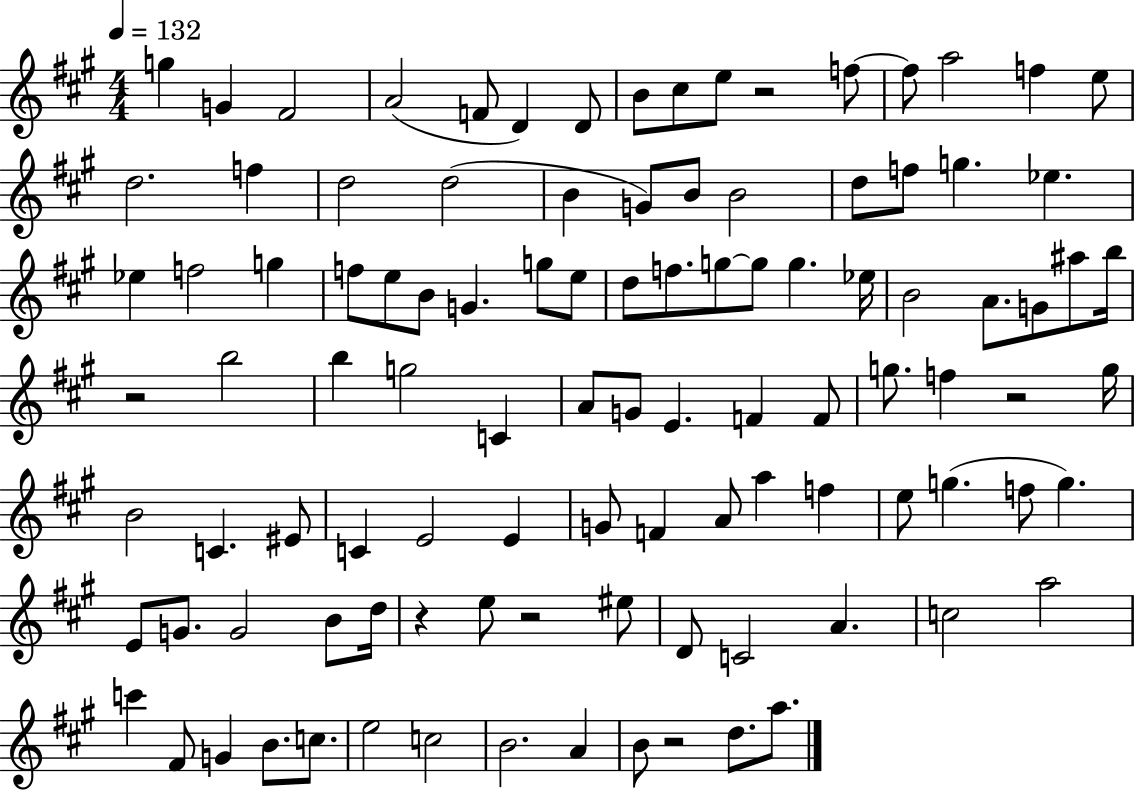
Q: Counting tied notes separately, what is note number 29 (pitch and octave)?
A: F5